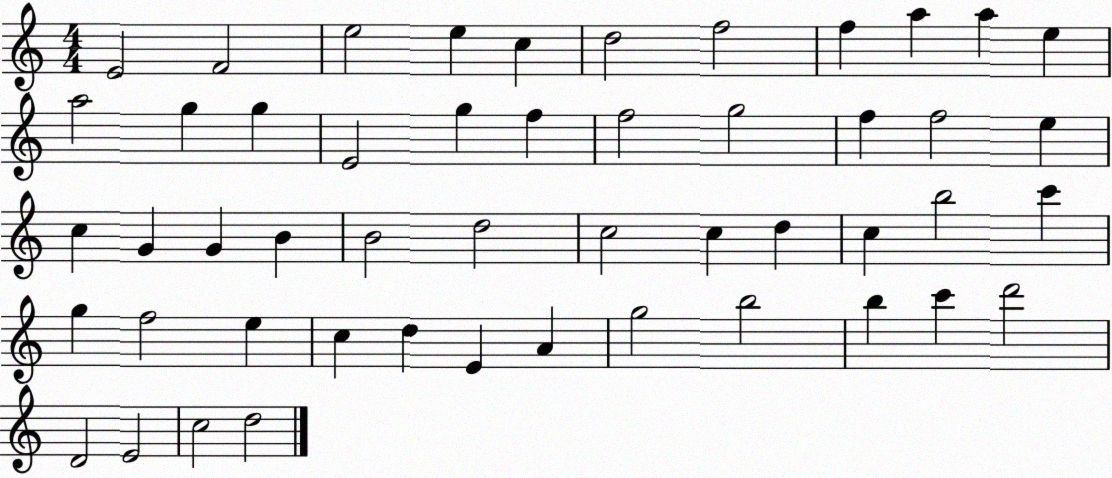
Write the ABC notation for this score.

X:1
T:
M:4/4
L:1/8
K:C
E4 F4 | e4 e2 c2 | d4 f4 | f2 a2 a2 e2 |
a4 g2 g2 | E4 g2 f2 | f4 g4 | f2 f4 e2 |
c2 G2 G2 B2 | B4 d4 | c4 c2 d2 | c2 b4 c'2 |
g2 f4 e2 | c2 d2 E2 A2 | g4 b4 | b2 c'2 d'4 |
D4 E4 | c4 d4 |]